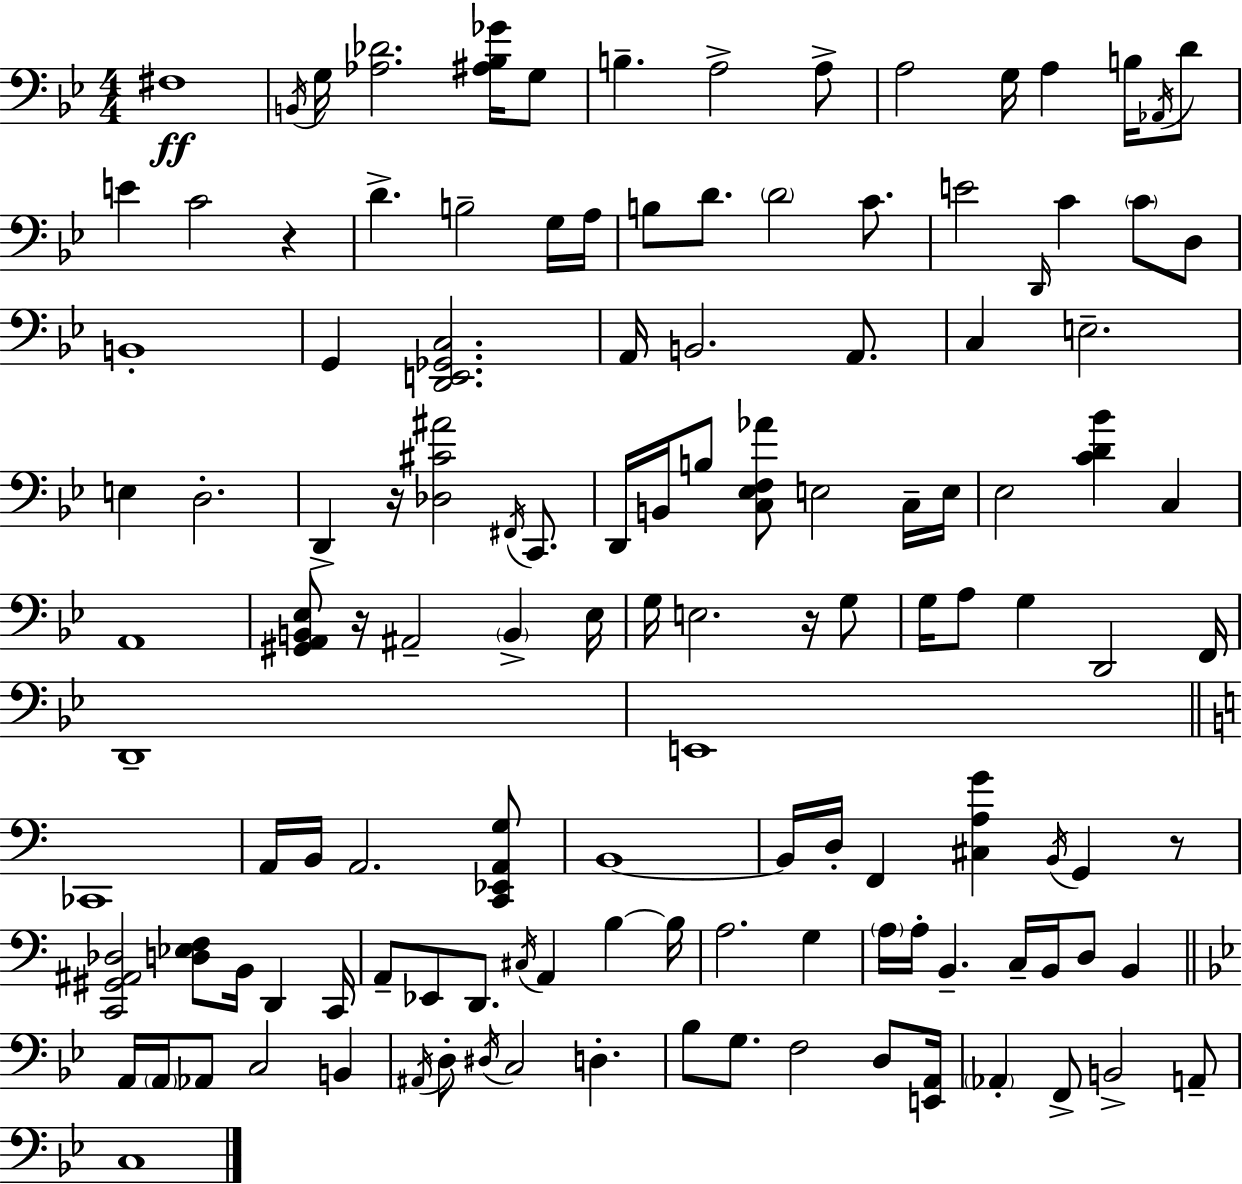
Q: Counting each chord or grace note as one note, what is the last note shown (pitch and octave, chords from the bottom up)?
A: C3